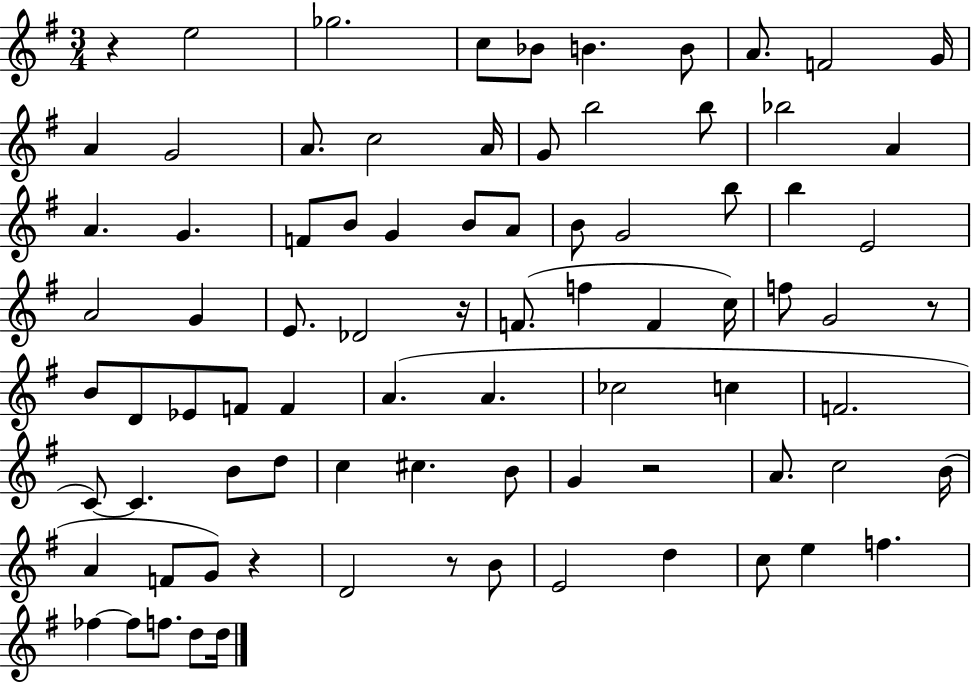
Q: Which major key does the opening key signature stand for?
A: G major